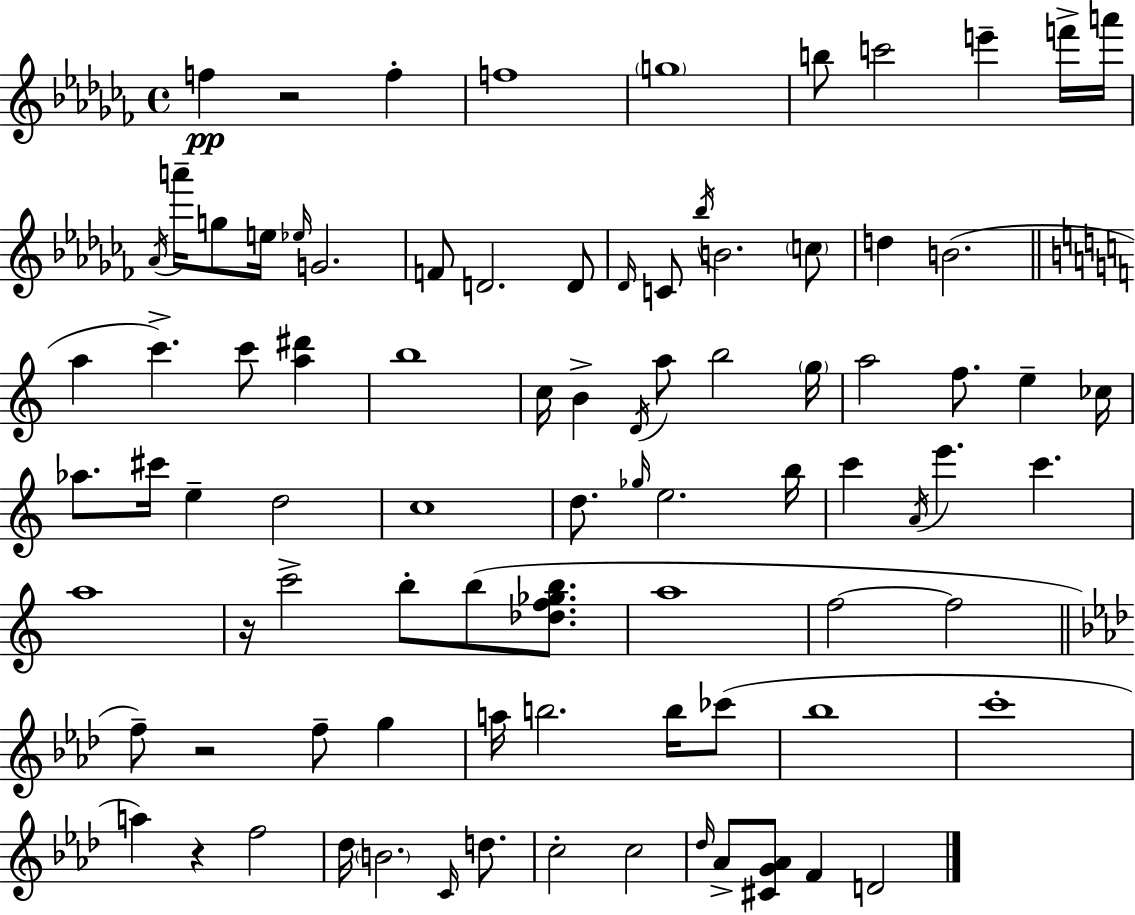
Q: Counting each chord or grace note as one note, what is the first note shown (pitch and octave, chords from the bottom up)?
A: F5